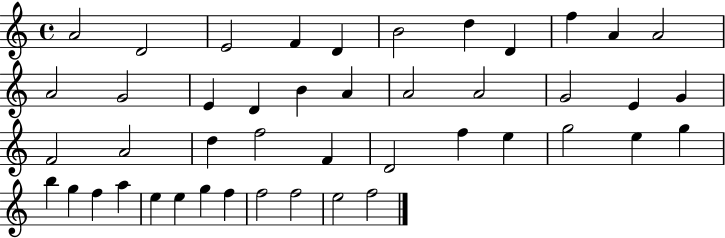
A4/h D4/h E4/h F4/q D4/q B4/h D5/q D4/q F5/q A4/q A4/h A4/h G4/h E4/q D4/q B4/q A4/q A4/h A4/h G4/h E4/q G4/q F4/h A4/h D5/q F5/h F4/q D4/h F5/q E5/q G5/h E5/q G5/q B5/q G5/q F5/q A5/q E5/q E5/q G5/q F5/q F5/h F5/h E5/h F5/h